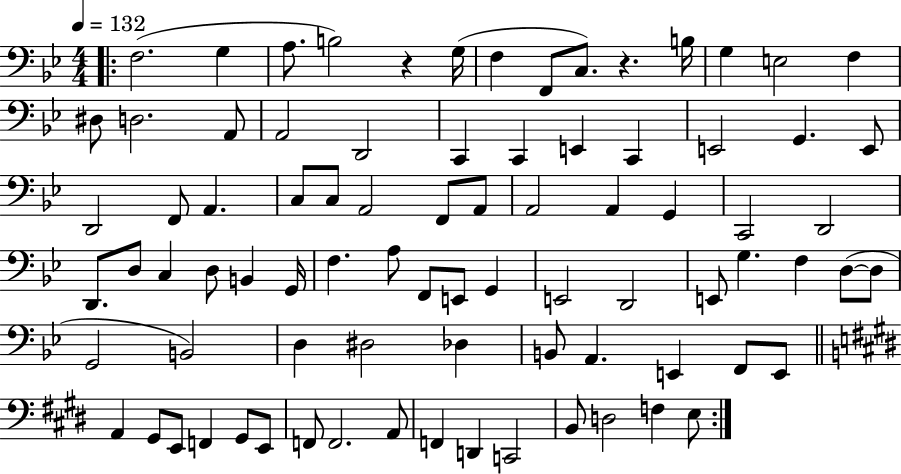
X:1
T:
M:4/4
L:1/8
Q:1/4=132
K:Bb clef=bass
|: (F,6 G,2 | A,3/2 =B,4) z2 (G,/2 | F,2 F,, C,3/2) z3 =B,/2 | G,2 =E,4 F,2 |
^D, =D,6 A,, | A,,4 D,,4 | C,,2 C,,2 =E,,2 C,,2 | =E,,4 G,,3 =E,, |
D,,4 F,, A,,3 | C, C, A,,4 F,, A,, | A,,4 A,,2 G,,2 | C,,4 D,,4 |
D,,3/2 D, C,2 D, =B,,2 G,,/2 | F,3 A, F,, =E,, G,,2 | =E,,4 D,,4 | =E,, G,3 F,2 (D,- D, |
G,,4 =B,,4) | D,2 ^D,4 _D,2 | =B,, A,,3 =E,,2 F,, =E,, ||
K:E clef=bass
A,,2 G,, E,, =F,,2 G,, E,, | =F,, =F,,6 A,, | =F,,2 =D,,2 =C,,4 | B,, =D,4 =F,2 E, :|